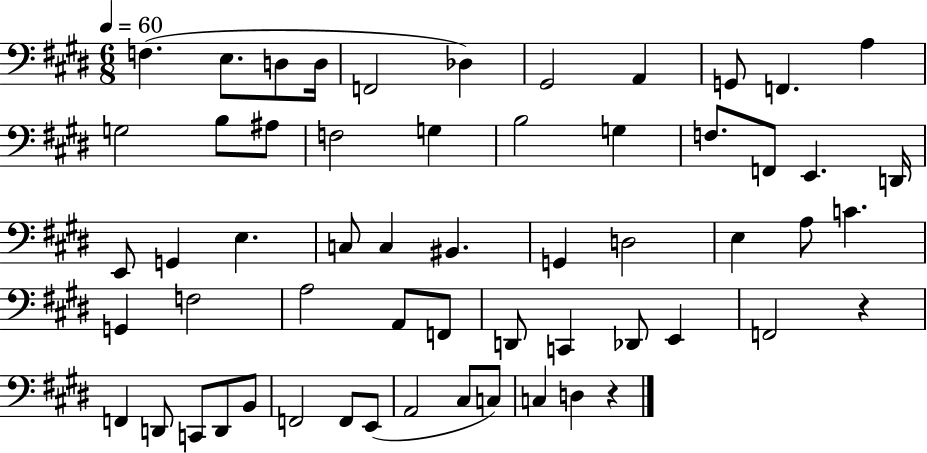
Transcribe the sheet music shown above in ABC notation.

X:1
T:
M:6/8
L:1/8
Q:1/4=60
K:E clef=bass
(=F,3 E,3/2 =D, =D,/2 | =F,,4 _D,2) | G,,4 A,,2 | =G,, =F,,3 A,2 |
=G,4 B, ^A, | =F,4 =G,2 | B,4 =G,2 | =F,3/2 =F,, E,,3 =D,,/2 |
E,, =G,,2 E,3 | =C, =C,2 ^B,,3 | =G,,2 =D,4 | E,2 A, =C3 |
=G,,2 =F,4 | A,4 A,, =F,, | =D,, =C,,2 _D,, E,,2 | =F,,4 z2 |
=F,,2 =D,, =C,, =D,, B,, | =F,,4 =F,, (E,, | A,,4 C, =C,) | =C,2 =D,2 z2 |]